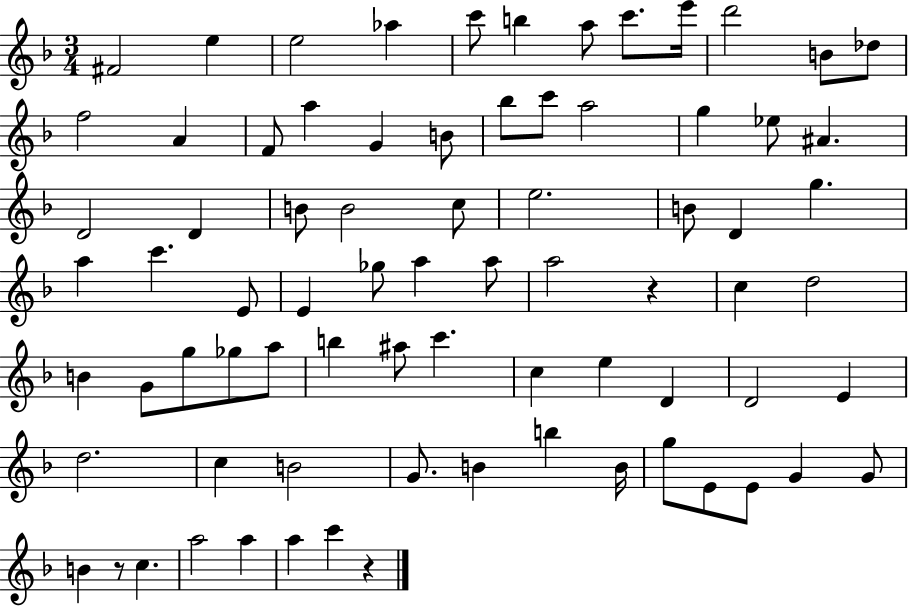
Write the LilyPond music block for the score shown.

{
  \clef treble
  \numericTimeSignature
  \time 3/4
  \key f \major
  fis'2 e''4 | e''2 aes''4 | c'''8 b''4 a''8 c'''8. e'''16 | d'''2 b'8 des''8 | \break f''2 a'4 | f'8 a''4 g'4 b'8 | bes''8 c'''8 a''2 | g''4 ees''8 ais'4. | \break d'2 d'4 | b'8 b'2 c''8 | e''2. | b'8 d'4 g''4. | \break a''4 c'''4. e'8 | e'4 ges''8 a''4 a''8 | a''2 r4 | c''4 d''2 | \break b'4 g'8 g''8 ges''8 a''8 | b''4 ais''8 c'''4. | c''4 e''4 d'4 | d'2 e'4 | \break d''2. | c''4 b'2 | g'8. b'4 b''4 b'16 | g''8 e'8 e'8 g'4 g'8 | \break b'4 r8 c''4. | a''2 a''4 | a''4 c'''4 r4 | \bar "|."
}